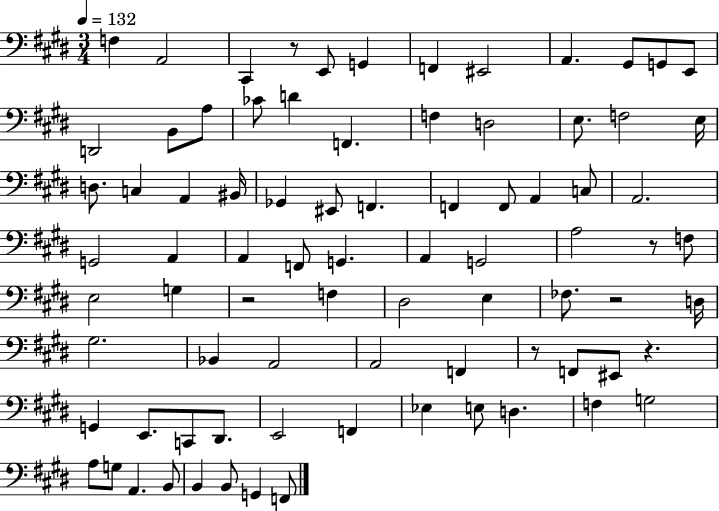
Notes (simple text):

F3/q A2/h C#2/q R/e E2/e G2/q F2/q E#2/h A2/q. G#2/e G2/e E2/e D2/h B2/e A3/e Cb4/e D4/q F2/q. F3/q D3/h E3/e. F3/h E3/s D3/e. C3/q A2/q B#2/s Gb2/q E#2/e F2/q. F2/q F2/e A2/q C3/e A2/h. G2/h A2/q A2/q F2/e G2/q. A2/q G2/h A3/h R/e F3/e E3/h G3/q R/h F3/q D#3/h E3/q Fb3/e. R/h D3/s G#3/h. Bb2/q A2/h A2/h F2/q R/e F2/e E#2/e R/q. G2/q E2/e. C2/e D#2/e. E2/h F2/q Eb3/q E3/e D3/q. F3/q G3/h A3/e G3/e A2/q. B2/e B2/q B2/e G2/q F2/e